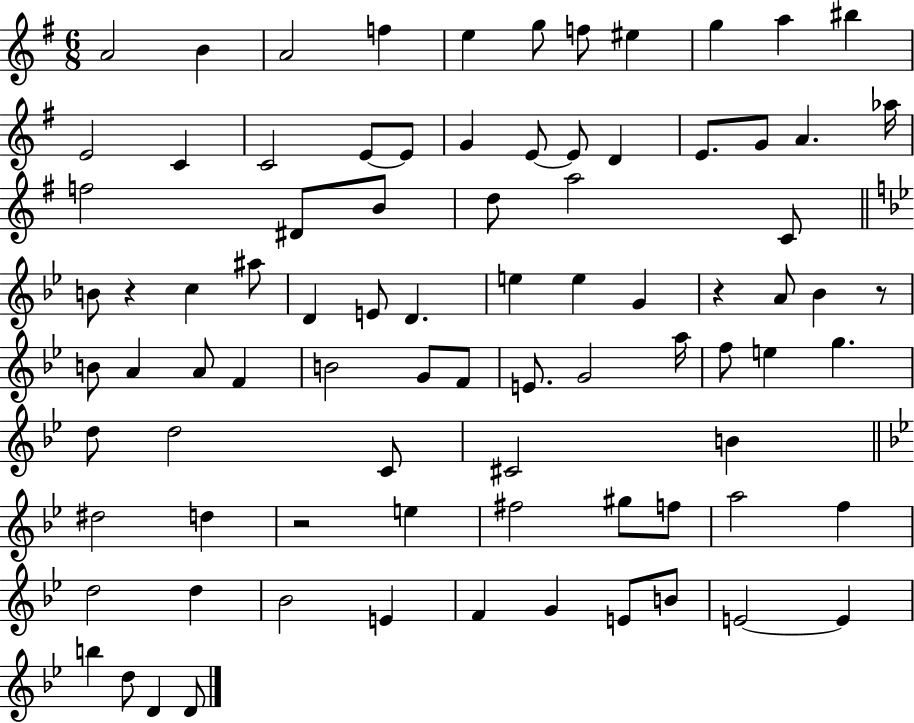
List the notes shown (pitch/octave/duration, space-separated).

A4/h B4/q A4/h F5/q E5/q G5/e F5/e E#5/q G5/q A5/q B#5/q E4/h C4/q C4/h E4/e E4/e G4/q E4/e E4/e D4/q E4/e. G4/e A4/q. Ab5/s F5/h D#4/e B4/e D5/e A5/h C4/e B4/e R/q C5/q A#5/e D4/q E4/e D4/q. E5/q E5/q G4/q R/q A4/e Bb4/q R/e B4/e A4/q A4/e F4/q B4/h G4/e F4/e E4/e. G4/h A5/s F5/e E5/q G5/q. D5/e D5/h C4/e C#4/h B4/q D#5/h D5/q R/h E5/q F#5/h G#5/e F5/e A5/h F5/q D5/h D5/q Bb4/h E4/q F4/q G4/q E4/e B4/e E4/h E4/q B5/q D5/e D4/q D4/e